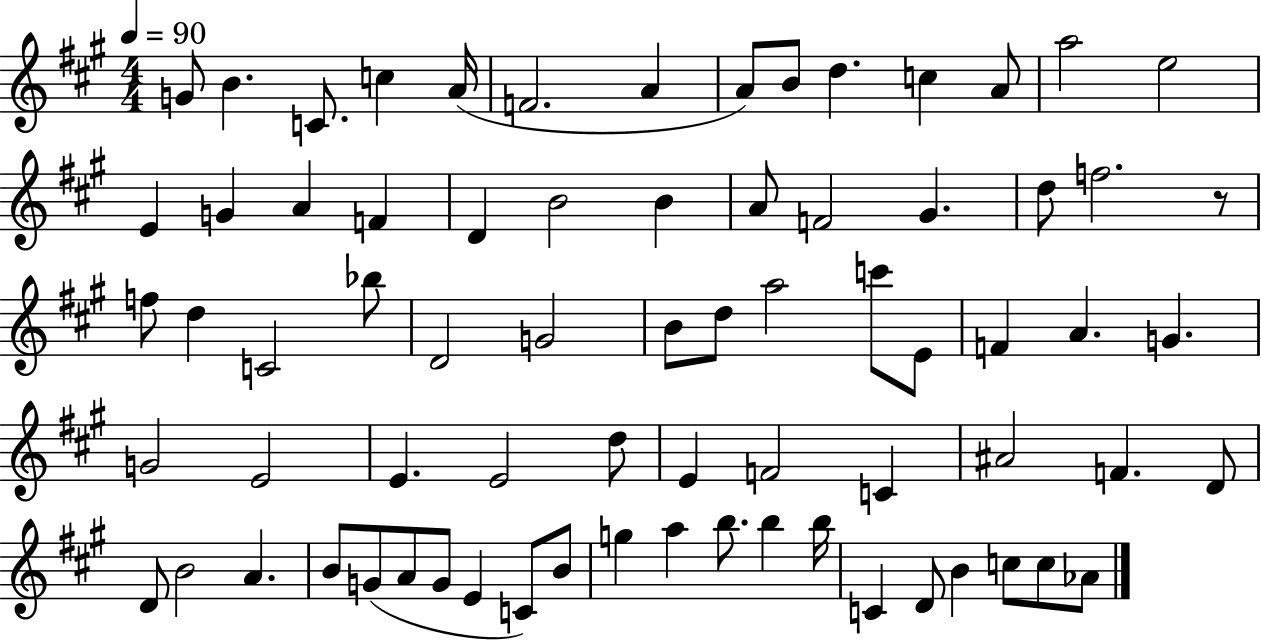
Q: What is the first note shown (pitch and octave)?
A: G4